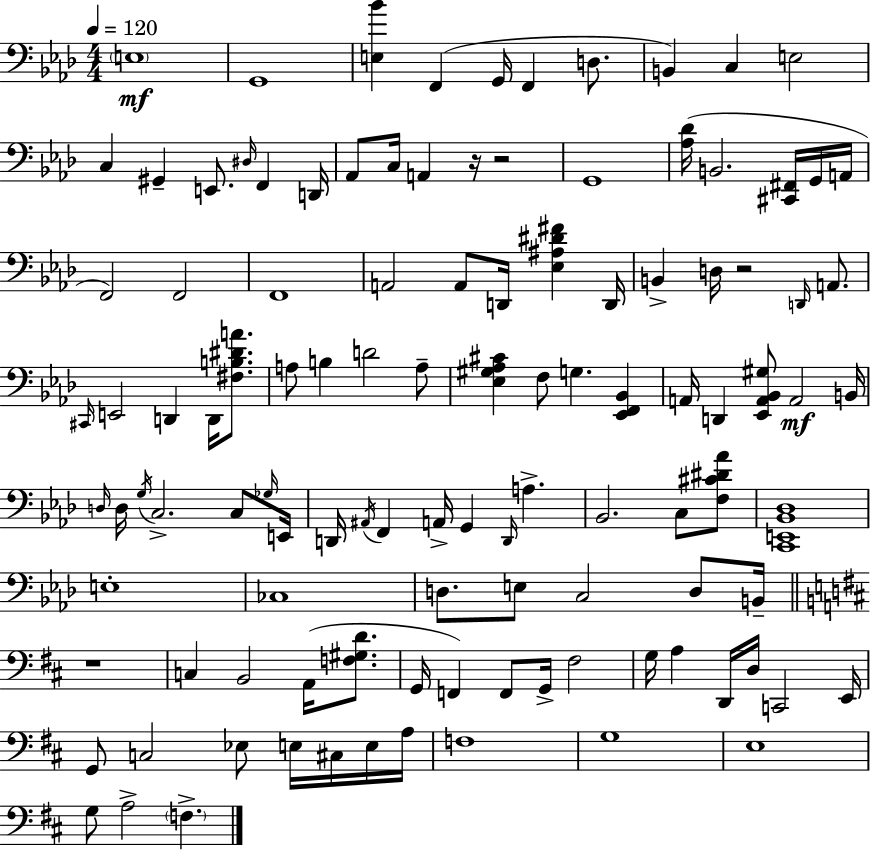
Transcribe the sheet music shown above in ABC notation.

X:1
T:
M:4/4
L:1/8
Q:1/4=120
K:Ab clef=bass
!mf!=E,8 | G,,8 | [=E,B]2 (F,,2 G,,/2 F,,2 =D,3/2 | =B,,2) C,2 =E,4 |
C,2 !tenuto!^G,,2 =E,,3/2 {^D,/2} F,,2 =D,,/2 | A,, C,/2 =A,,2 z/2 z4 | G,,8 | ([A,D]/2 =B,,6 [^C,,^F,,]/2 G,,/2 =A,,/2 |
F,,4) F,,4 | F,,8 | =A,,4 =A,, =D,,/2 [E,^A,^D^F]2 =D,,/2 | !accent!=B,,2 =D,/2 z4 {=D,,/2} =A,,3/2 |
{^C,,/2} =E,,4 =D,,2 =D,,/2 [^F,=B,^D=A]3/2 | =A, =B,2 =D4 !tenuto!=A, | [E,^G,A,^C]2 F, =G,3 [E,,F,,B,,]2 | =A,,/2 =D,,2 [E,,=A,,B,,^G,] !mf!=A,,4 =B,,/2 |
{=D,/2} =D,/2 {/G,/2} !accent!C,6 C, {_G,/2} =E,,/2 | =D,,/2 {/^A,,/2} F,,2 !accent!=A,,/2 G,,2 {=D,,/2} !accent!=A,3 | B,,6 C, [F,^C^DA] | [C,,=E,,B,,D,]8 |
.=E,8 | _C,8 | =D,3/2 =E, C,4 =D, !tenuto!=B,,/2 ||
K:D clef=bass
z8 | =C,2 B,,4 (A,,/2 [=F,^G,D]3/2 | G,,/2 =F,,2) =F,, !accent!G,,/2 ^F,4 | G,/2 A,2 D,,/2 D,/2 =C,,4 E,,/2 |
G,, =C,4 _E, =E,/2 ^C,/2 =E,/2 A,/2 | =F,8 | G,8 | E,8 |
G, !accent!A,4 !accent!=F,3 |]